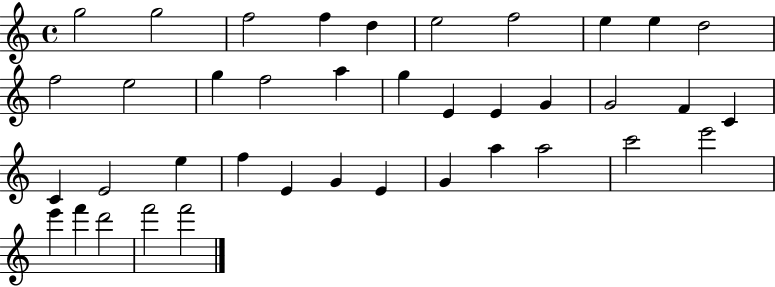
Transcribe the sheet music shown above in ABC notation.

X:1
T:
M:C
L:1/8
K:C
g4 g4 | f4 f2 d2 | e4 f4 | e2 e2 d4 |
f4 e4 | g2 f4 a2 | g2 E2 E2 G2 | G4 F2 C2 |
C2 E4 e2 | f2 E2 G2 E2 | G2 a2 a4 | c'4 e'4 |
e'2 f'2 d'4 | f'4 f'4 |]